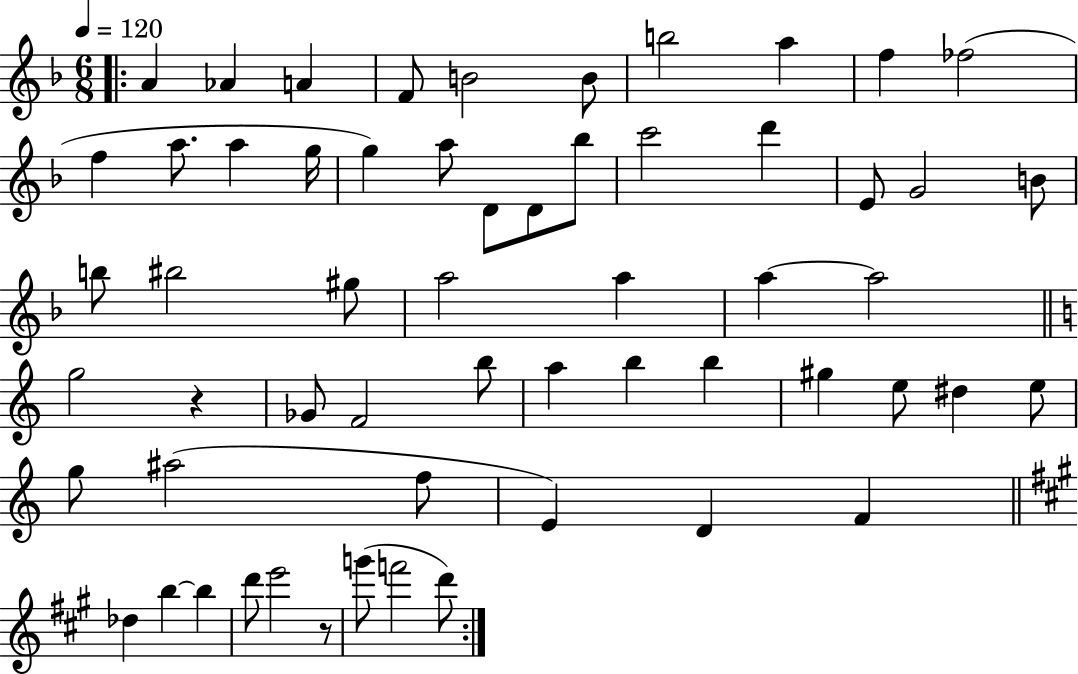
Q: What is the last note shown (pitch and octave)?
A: D6